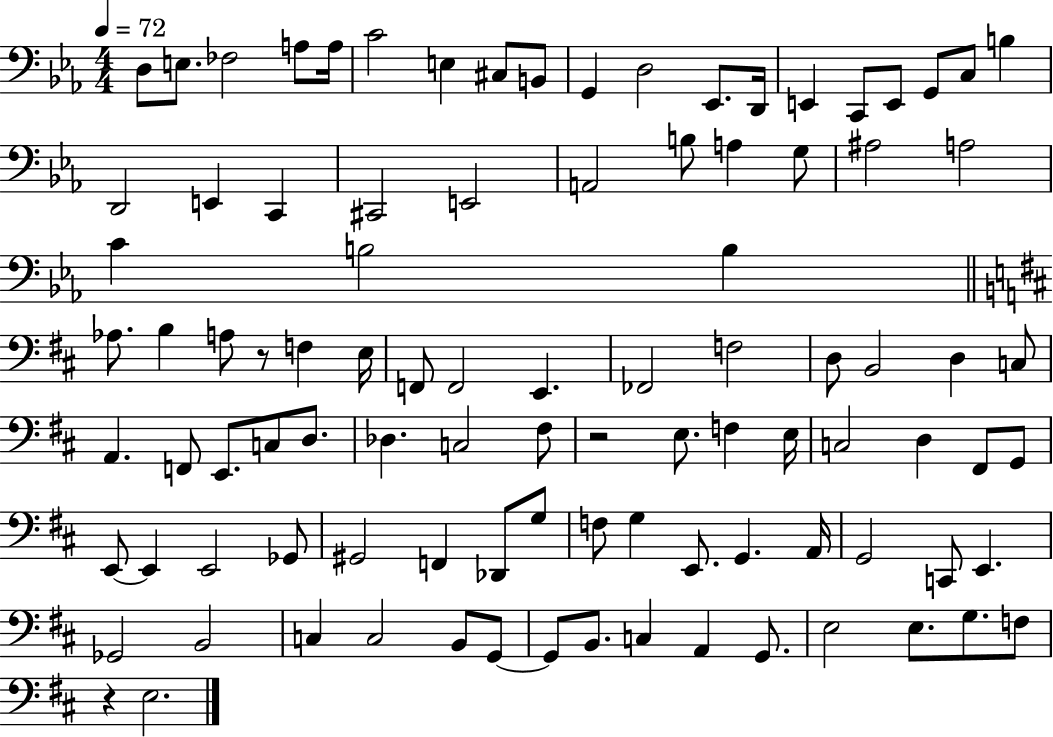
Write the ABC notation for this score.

X:1
T:
M:4/4
L:1/8
Q:1/4=72
K:Eb clef=bass
D, =E,3/2 _F,4 =A, =A,/2 | C4 =E,2 ^C, =B,, | G,,2 D,4 E,,3/2 D,,/2 | =E,,2 C,, =E,, G,, C, =B,2 |
D,,4 =E,,2 C,,2 | ^C,,4 =E,,4 | =A,,4 =B, =A,2 G, | ^A,4 =A,4 |
C2 =B,4 =B,2 ||
K:D clef=bass
_A,3/2 B,2 =A, z =F,2 E,/2 | =F,, =F,,4 E,,3 | _F,,4 =F,4 | D, B,,4 D,2 =C, |
A,,3 =F,, E,,3/2 =C, D,3/2 | _D,3 =C,4 F, | z4 E,3/2 =F,2 E,/2 | =C,4 D,2 F,, G,, |
E,,- E,,2 E,,4 _G,, | ^G,,4 =F,,2 _D,, =G, | =F, G,2 E,,3/2 G,,3 A,,/2 | G,,4 =C,, E,,3 |
_G,,4 B,,4 | =C,2 =C,4 B,, G,,- | G,, B,,3/2 =C,2 A,,2 G,,3/2 | E,4 E,3/2 G,3/2 =F, |
z2 E,6 |]